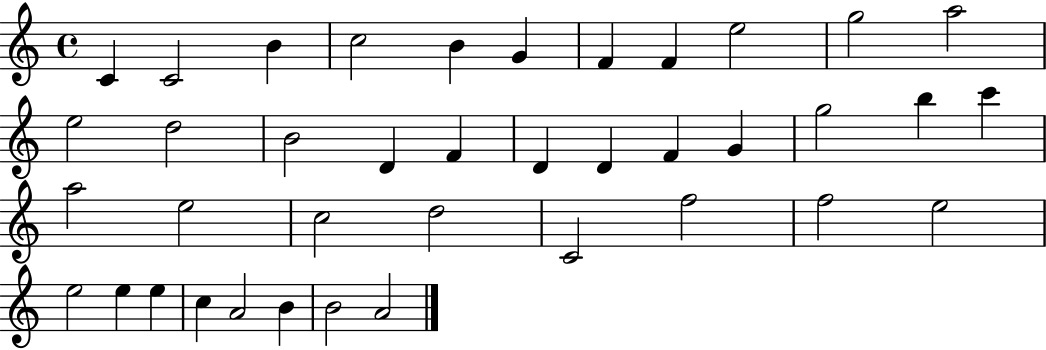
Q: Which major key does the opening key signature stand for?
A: C major